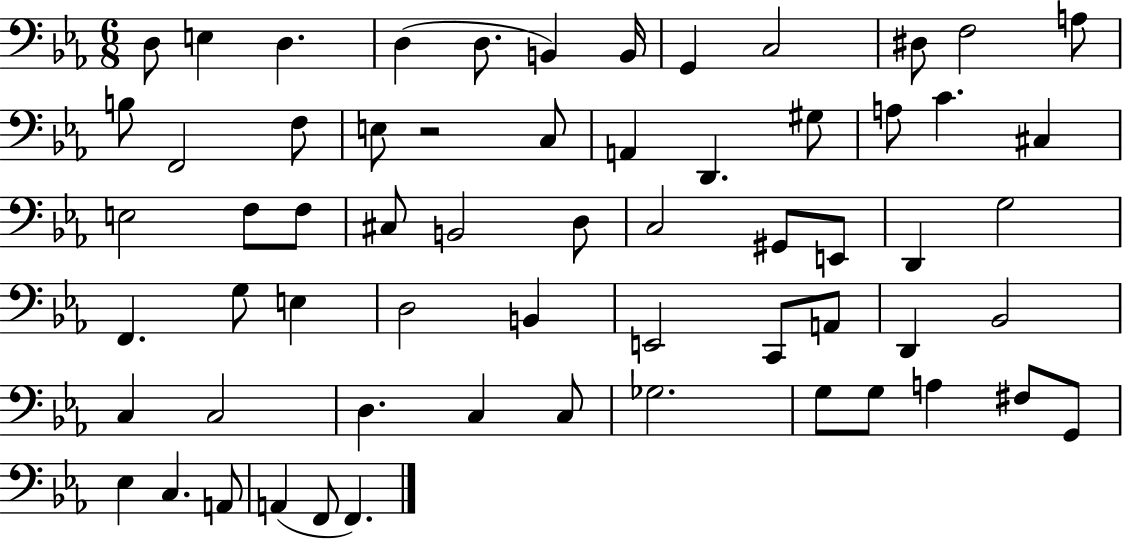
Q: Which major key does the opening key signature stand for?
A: Eb major